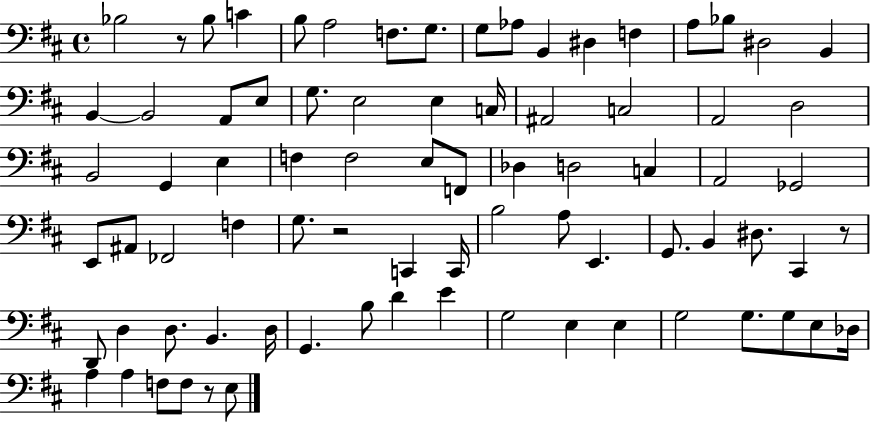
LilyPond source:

{
  \clef bass
  \time 4/4
  \defaultTimeSignature
  \key d \major
  bes2 r8 bes8 c'4 | b8 a2 f8. g8. | g8 aes8 b,4 dis4 f4 | a8 bes8 dis2 b,4 | \break b,4~ b,2 a,8 e8 | g8. e2 e4 c16 | ais,2 c2 | a,2 d2 | \break b,2 g,4 e4 | f4 f2 e8 f,8 | des4 d2 c4 | a,2 ges,2 | \break e,8 ais,8 fes,2 f4 | g8. r2 c,4 c,16 | b2 a8 e,4. | g,8. b,4 dis8. cis,4 r8 | \break d,8 d4 d8. b,4. d16 | g,4. b8 d'4 e'4 | g2 e4 e4 | g2 g8. g8 e8 des16 | \break a4 a4 f8 f8 r8 e8 | \bar "|."
}